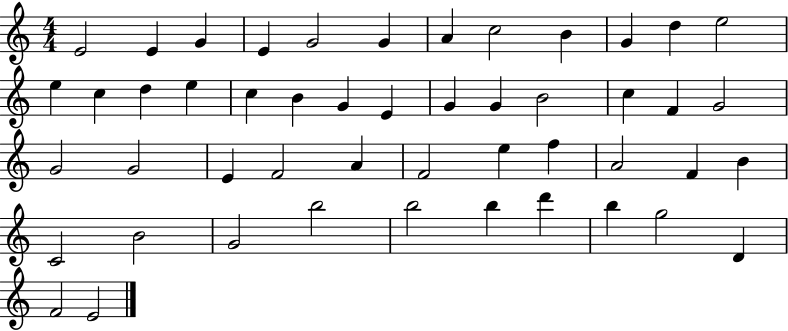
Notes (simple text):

E4/h E4/q G4/q E4/q G4/h G4/q A4/q C5/h B4/q G4/q D5/q E5/h E5/q C5/q D5/q E5/q C5/q B4/q G4/q E4/q G4/q G4/q B4/h C5/q F4/q G4/h G4/h G4/h E4/q F4/h A4/q F4/h E5/q F5/q A4/h F4/q B4/q C4/h B4/h G4/h B5/h B5/h B5/q D6/q B5/q G5/h D4/q F4/h E4/h